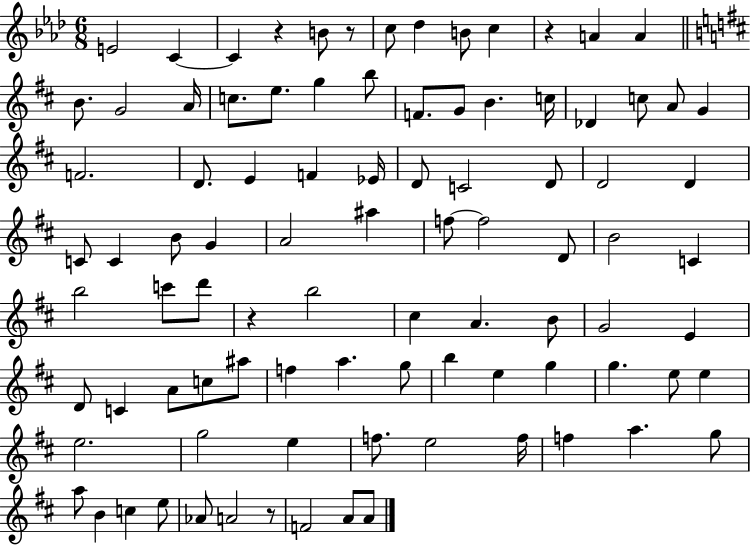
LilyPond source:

{
  \clef treble
  \numericTimeSignature
  \time 6/8
  \key aes \major
  e'2 c'4~ | c'4 r4 b'8 r8 | c''8 des''4 b'8 c''4 | r4 a'4 a'4 | \break \bar "||" \break \key b \minor b'8. g'2 a'16 | c''8. e''8. g''4 b''8 | f'8. g'8 b'4. c''16 | des'4 c''8 a'8 g'4 | \break f'2. | d'8. e'4 f'4 ees'16 | d'8 c'2 d'8 | d'2 d'4 | \break c'8 c'4 b'8 g'4 | a'2 ais''4 | f''8~ f''2 d'8 | b'2 c'4 | \break b''2 c'''8 d'''8 | r4 b''2 | cis''4 a'4. b'8 | g'2 e'4 | \break d'8 c'4 a'8 c''8 ais''8 | f''4 a''4. g''8 | b''4 e''4 g''4 | g''4. e''8 e''4 | \break e''2. | g''2 e''4 | f''8. e''2 f''16 | f''4 a''4. g''8 | \break a''8 b'4 c''4 e''8 | aes'8 a'2 r8 | f'2 a'8 a'8 | \bar "|."
}